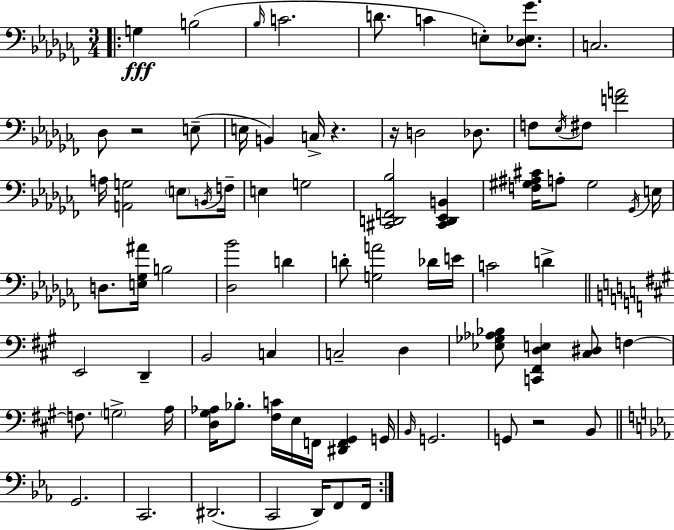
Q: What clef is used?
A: bass